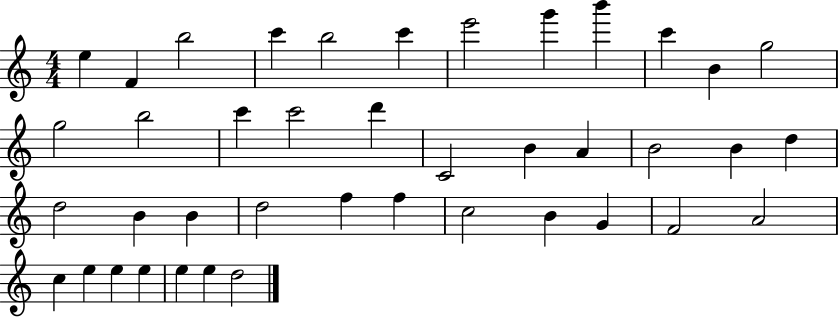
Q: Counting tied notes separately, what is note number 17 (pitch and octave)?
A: D6